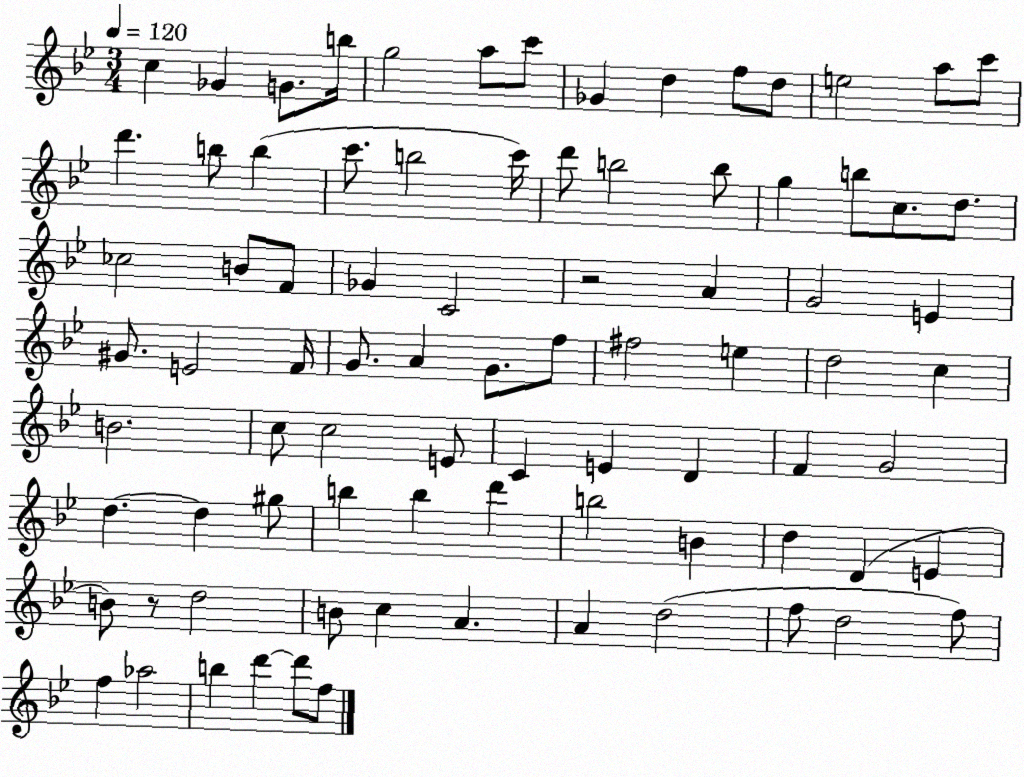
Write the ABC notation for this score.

X:1
T:
M:3/4
L:1/8
Q:1/4=120
K:Bb
c2 _G2 =G3/2 =b/2 | g4 a c' | _G2 d2 f d | =e4 a c' |
d'3 =b (=b2 | c'3/2 =b4 c'/2) | d' =b4 =b | g2 =b c3/2 d3/2 |
_c4 =B F | _G2 C4 | z4 A2 | G4 =E2 |
^G3/2 =E4 F/2 | G3/2 A2 G3/2 f | ^f4 =e2 | d4 c2 |
=B6 | c c4 =E | C2 =E2 D2 | F2 G4 |
d3- d2 ^g | =b2 =b2 d'2 | =b4 =B2 | d2 (D2 =E2 |
=B) z d4 | =B c2 A3 | A2 (d4 | f d4 f) |
f2 _a4 | =b2 d'2- d' f |]